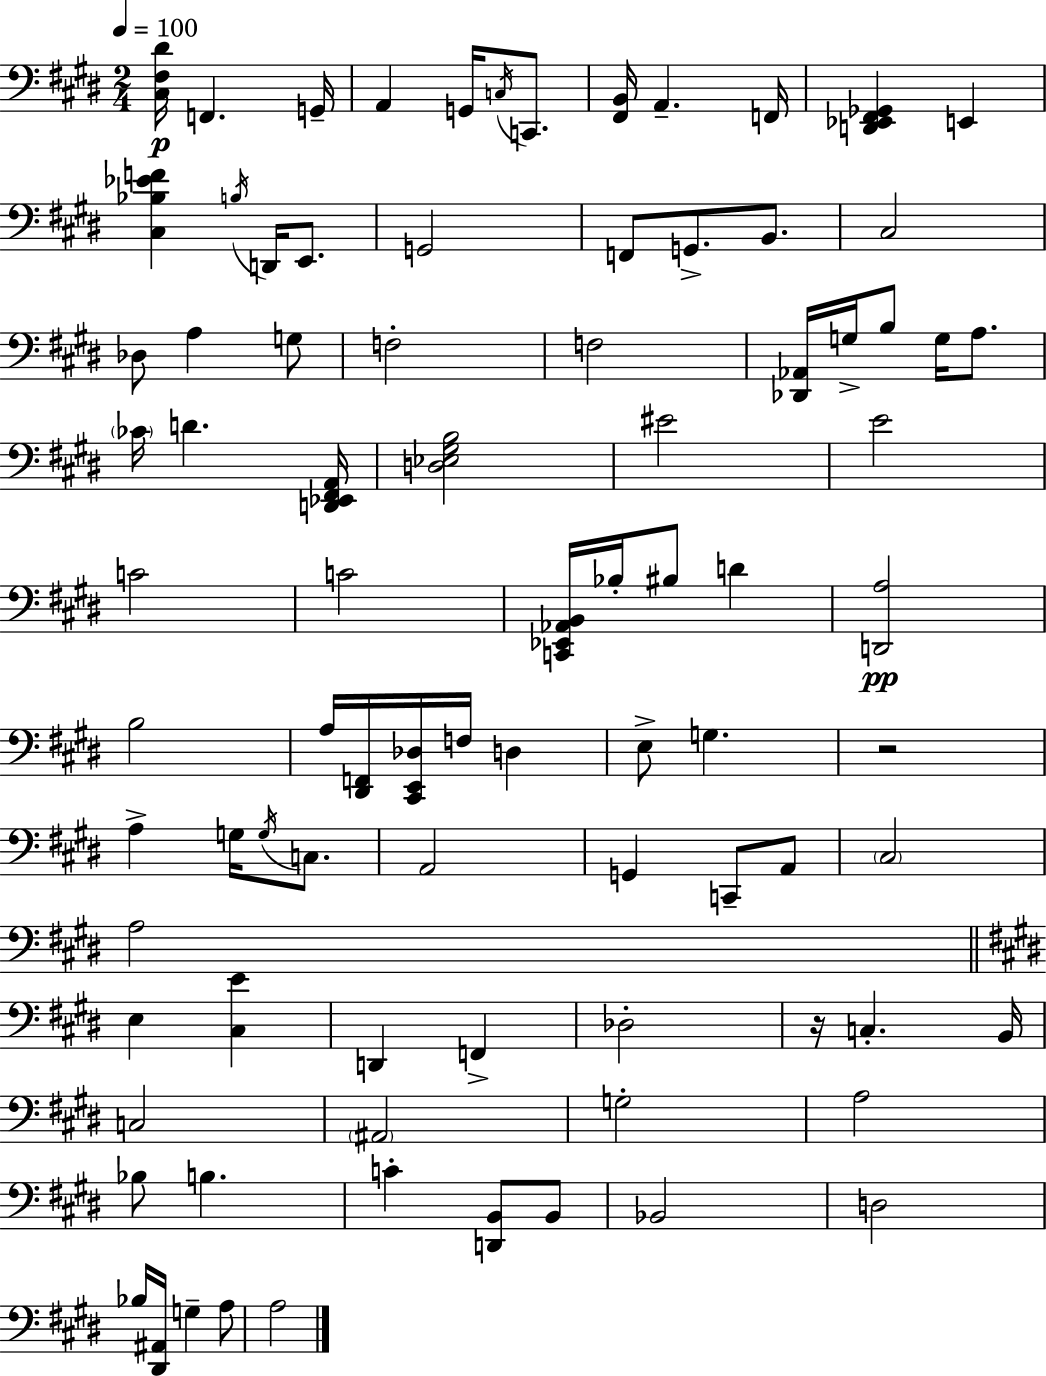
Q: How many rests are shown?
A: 2